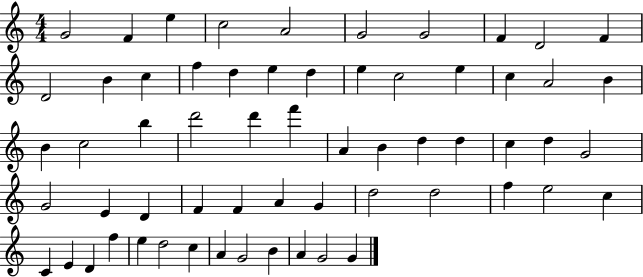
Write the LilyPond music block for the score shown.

{
  \clef treble
  \numericTimeSignature
  \time 4/4
  \key c \major
  g'2 f'4 e''4 | c''2 a'2 | g'2 g'2 | f'4 d'2 f'4 | \break d'2 b'4 c''4 | f''4 d''4 e''4 d''4 | e''4 c''2 e''4 | c''4 a'2 b'4 | \break b'4 c''2 b''4 | d'''2 d'''4 f'''4 | a'4 b'4 d''4 d''4 | c''4 d''4 g'2 | \break g'2 e'4 d'4 | f'4 f'4 a'4 g'4 | d''2 d''2 | f''4 e''2 c''4 | \break c'4 e'4 d'4 f''4 | e''4 d''2 c''4 | a'4 g'2 b'4 | a'4 g'2 g'4 | \break \bar "|."
}